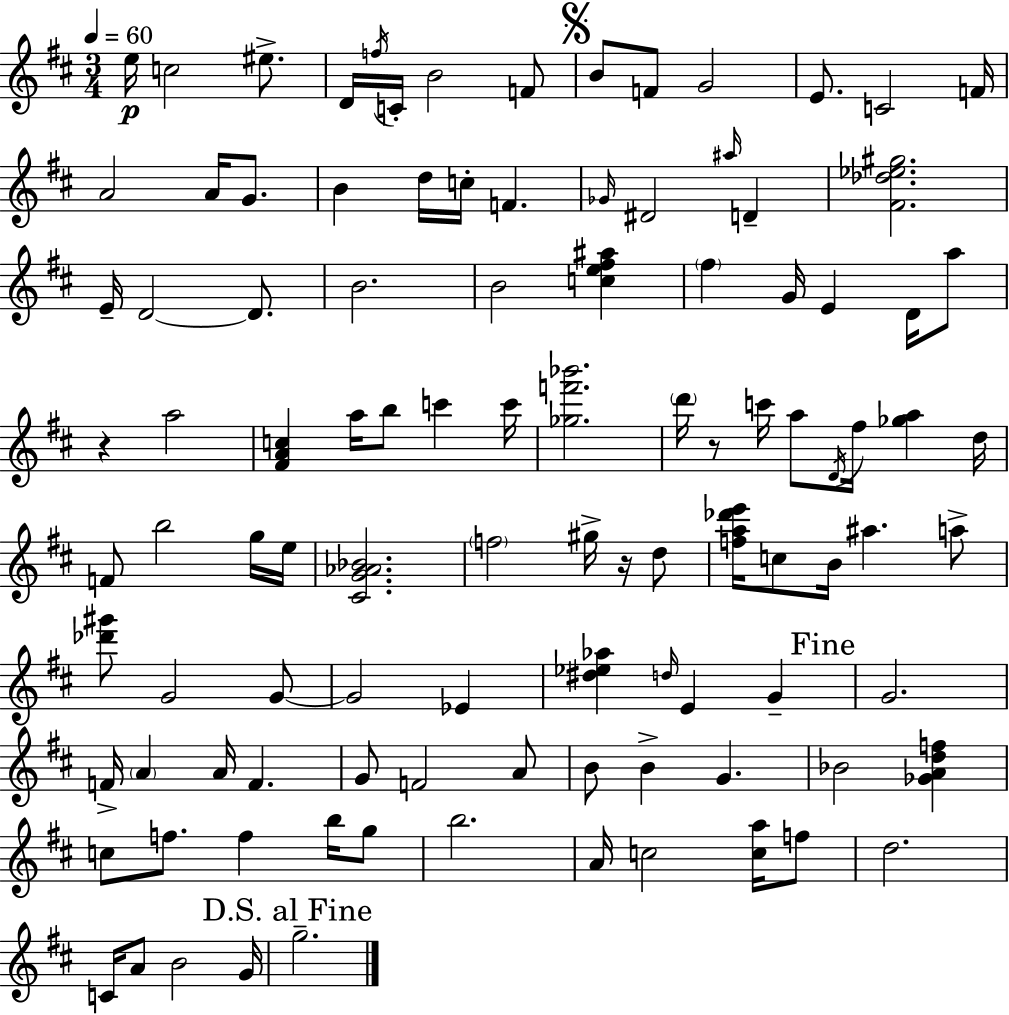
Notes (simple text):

E5/s C5/h E#5/e. D4/s {F5/s} C4/s B4/h F4/e B4/e F4/e G4/h E4/e. C4/h F4/s A4/h A4/s G4/e. B4/q D5/s C5/s F4/q. {Gb4/s} D#4/h {A#5/s} D4/q [F#4,Db5,Eb5,G#5]/h. E4/s D4/h D4/e. B4/h. B4/h [C5,E5,F#5,A#5]/q F#5/q G4/s E4/q D4/s A5/e R/q A5/h [F#4,A4,C5]/q A5/s B5/e C6/q C6/s [Gb5,F6,Bb6]/h. D6/s R/e C6/s A5/e {D4/s} F#5/s [Gb5,A5]/q D5/s F4/e B5/h G5/s E5/s [C#4,G4,Ab4,Bb4]/h. F5/h G#5/s R/s D5/e [F5,A5,Db6,E6]/s C5/e B4/s A#5/q. A5/e [Db6,G#6]/e G4/h G4/e G4/h Eb4/q [D#5,Eb5,Ab5]/q {D5/s} E4/q G4/q G4/h. F4/s A4/q A4/s F4/q. G4/e F4/h A4/e B4/e B4/q G4/q. Bb4/h [Gb4,A4,D5,F5]/q C5/e F5/e. F5/q B5/s G5/e B5/h. A4/s C5/h [C5,A5]/s F5/e D5/h. C4/s A4/e B4/h G4/s G5/h.